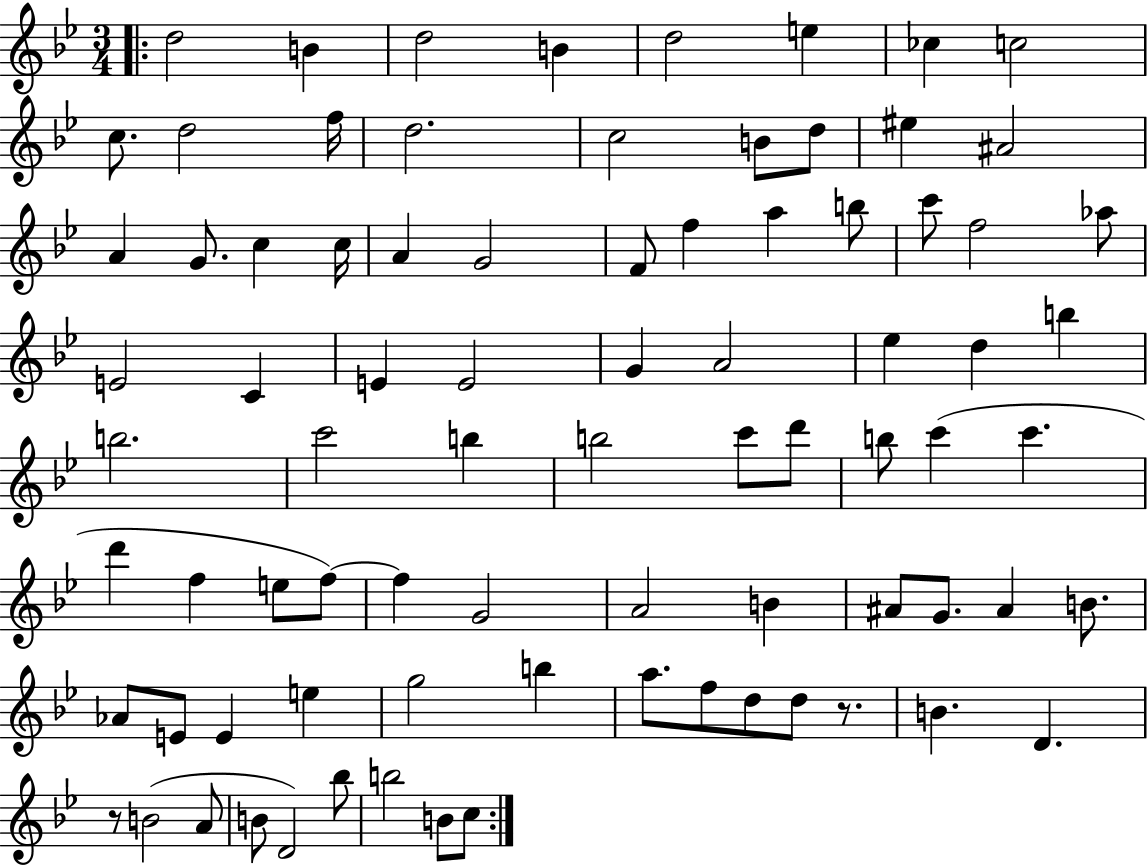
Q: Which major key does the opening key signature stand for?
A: Bb major